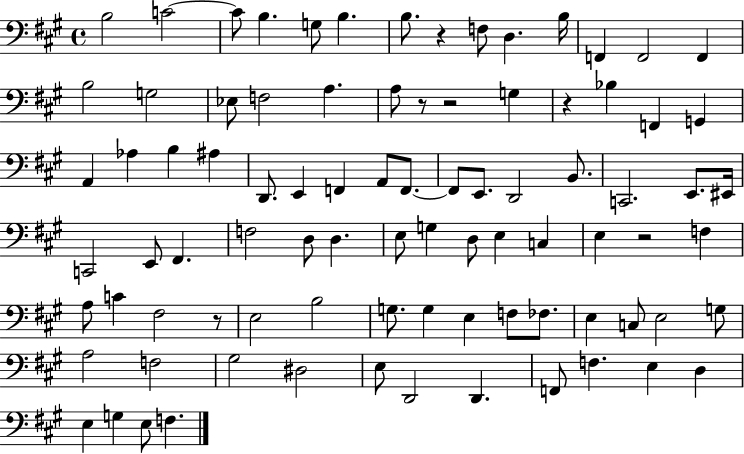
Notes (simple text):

B3/h C4/h C4/e B3/q. G3/e B3/q. B3/e. R/q F3/e D3/q. B3/s F2/q F2/h F2/q B3/h G3/h Eb3/e F3/h A3/q. A3/e R/e R/h G3/q R/q Bb3/q F2/q G2/q A2/q Ab3/q B3/q A#3/q D2/e. E2/q F2/q A2/e F2/e. F2/e E2/e. D2/h B2/e. C2/h. E2/e. E#2/s C2/h E2/e F#2/q. F3/h D3/e D3/q. E3/e G3/q D3/e E3/q C3/q E3/q R/h F3/q A3/e C4/q F#3/h R/e E3/h B3/h G3/e. G3/q E3/q F3/e Fb3/e. E3/q C3/e E3/h G3/e A3/h F3/h G#3/h D#3/h E3/e D2/h D2/q. F2/e F3/q. E3/q D3/q E3/q G3/q E3/e F3/q.